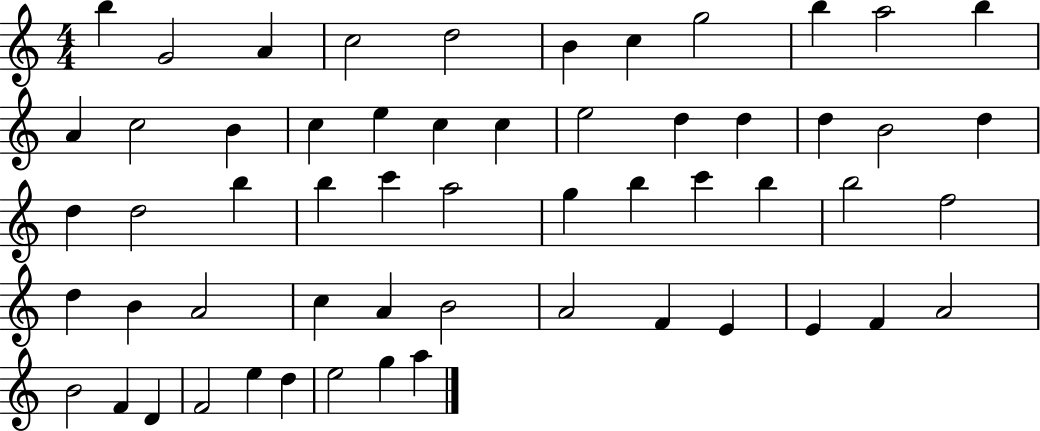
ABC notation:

X:1
T:
M:4/4
L:1/8
K:C
b2 G4 A2 | c4 d4 | B2 c2 g4 | b2 a4 b2 |
A2 c4 B2 | c2 e2 c2 c2 | e4 d2 d2 | d2 B4 d2 |
d2 d4 b2 | b2 c'2 a4 | g2 b2 c'2 b2 | b4 f4 |
d2 B2 A4 | c2 A2 B4 | A4 F2 E2 | E2 F2 A4 |
B4 F2 D2 | F4 e2 d2 | e4 g2 a2 |]